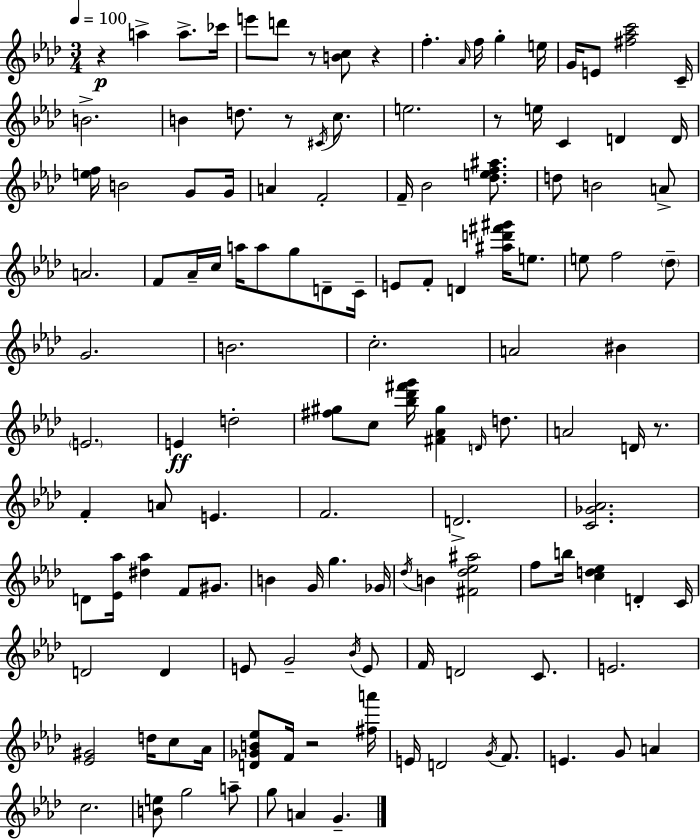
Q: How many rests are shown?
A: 7